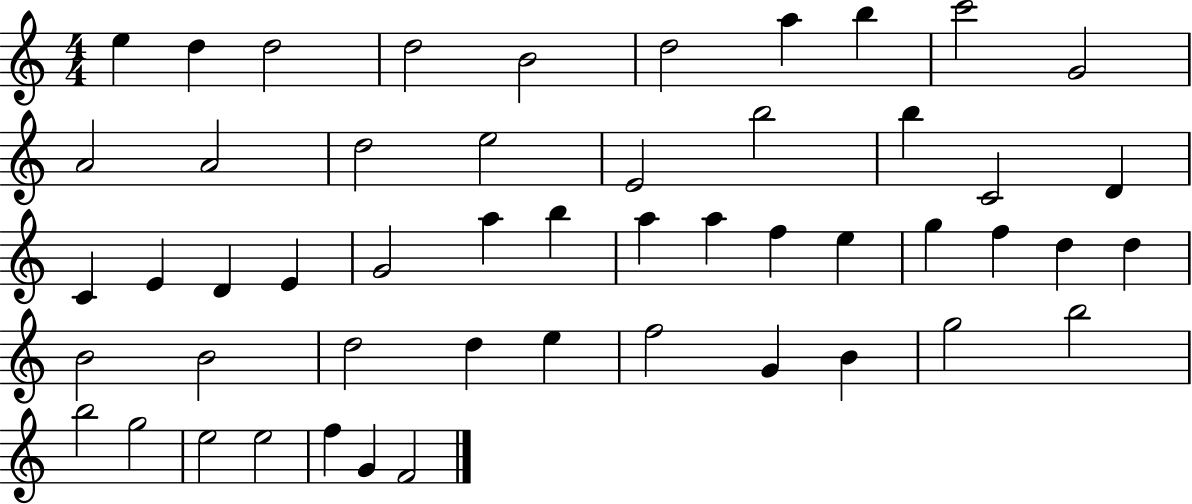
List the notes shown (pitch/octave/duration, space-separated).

E5/q D5/q D5/h D5/h B4/h D5/h A5/q B5/q C6/h G4/h A4/h A4/h D5/h E5/h E4/h B5/h B5/q C4/h D4/q C4/q E4/q D4/q E4/q G4/h A5/q B5/q A5/q A5/q F5/q E5/q G5/q F5/q D5/q D5/q B4/h B4/h D5/h D5/q E5/q F5/h G4/q B4/q G5/h B5/h B5/h G5/h E5/h E5/h F5/q G4/q F4/h